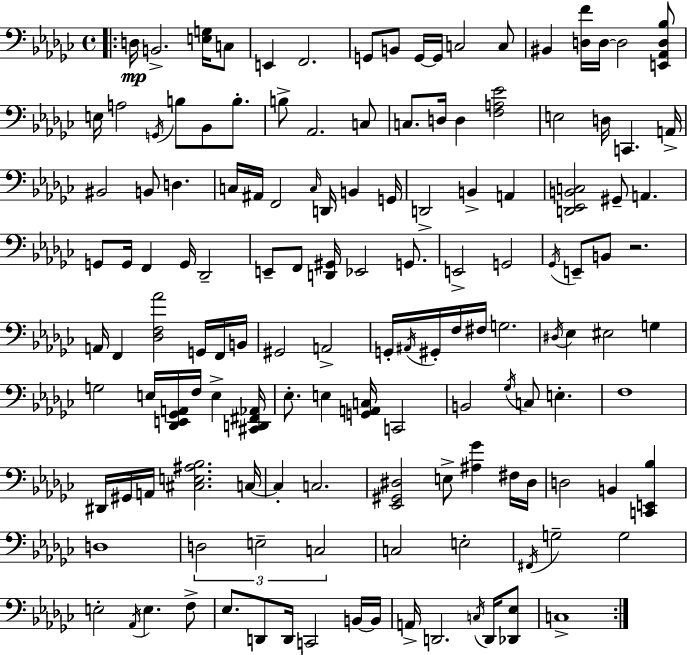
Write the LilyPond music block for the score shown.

{
  \clef bass
  \time 4/4
  \defaultTimeSignature
  \key ees \minor
  \repeat volta 2 { \bar ".|:" d16\mp b,2.-> <e g>16 c8 | e,4 f,2. | g,8 b,8 g,16~ g,16 c2 c8 | bis,4 <d f'>16 d16~ d2 <e, aes, d bes>8 | \break e16 a2 \acciaccatura { g,16 } b8 bes,8 b8.-. | b8-> aes,2. c8 | c8. d16 d4 <f a ees'>2 | e2 d16 c,4. a,16-> | \break bis,2 b,8 d4. | c16 ais,16 f,2 \grace { c16 } d,16 b,4 g,16 | d,2-> b,4-> a,4 | <d, ees, b, c>2 gis,8-- a,4. | \break g,8 g,16 f,4 g,16 des,2-- | e,8-- f,8 <d, gis,>16 ees,2 g,8. | e,2-> g,2 | \acciaccatura { ges,16 } e,8-- b,8 r2. | \break a,16 f,4 <des f aes'>2 g,16 f,16 b,16 | gis,2 a,2-> | g,16-. \acciaccatura { ais,16 } gis,16-. f16 fis16 g2. | \acciaccatura { dis16 } ees4 eis2 g4 | \break g2 e16 <des, e, ges, a,>16 f16 e4-> <cis, d, fis, aes,>16 | ees8.-. e4 <g, a, c>16 c,2 | b,2 \acciaccatura { ges16 } c8 e4.-. | f1 | \break dis,16 gis,16 a,16 <cis e ais bes>2. c16~ | c4-. c2. | <ees, gis, dis>2 e8-> <ais ges'>4 fis16 dis16 | d2 b,4 <c, e, bes>4 | \break d1 | \tuplet 3/2 { d2 e2-- c2 } | c2 e2-. | \acciaccatura { fis,16 } g2-- g2 | \break e2-. \acciaccatura { aes,16 } e4. f8-> | ees8. d,8 d,16 c,2 b,16~ b,16 | a,16-> d,2. \acciaccatura { c16 } d,16 <des, ees>8 | c1-> | \break }
}